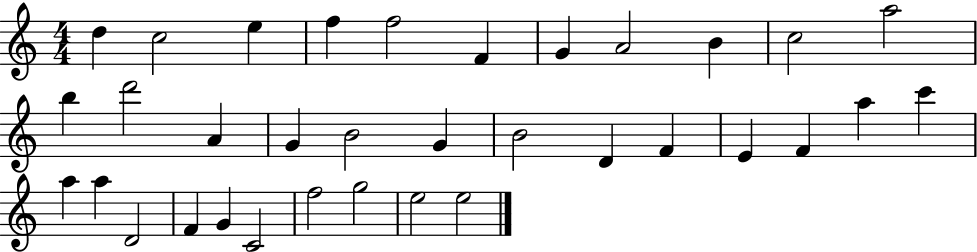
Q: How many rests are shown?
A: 0